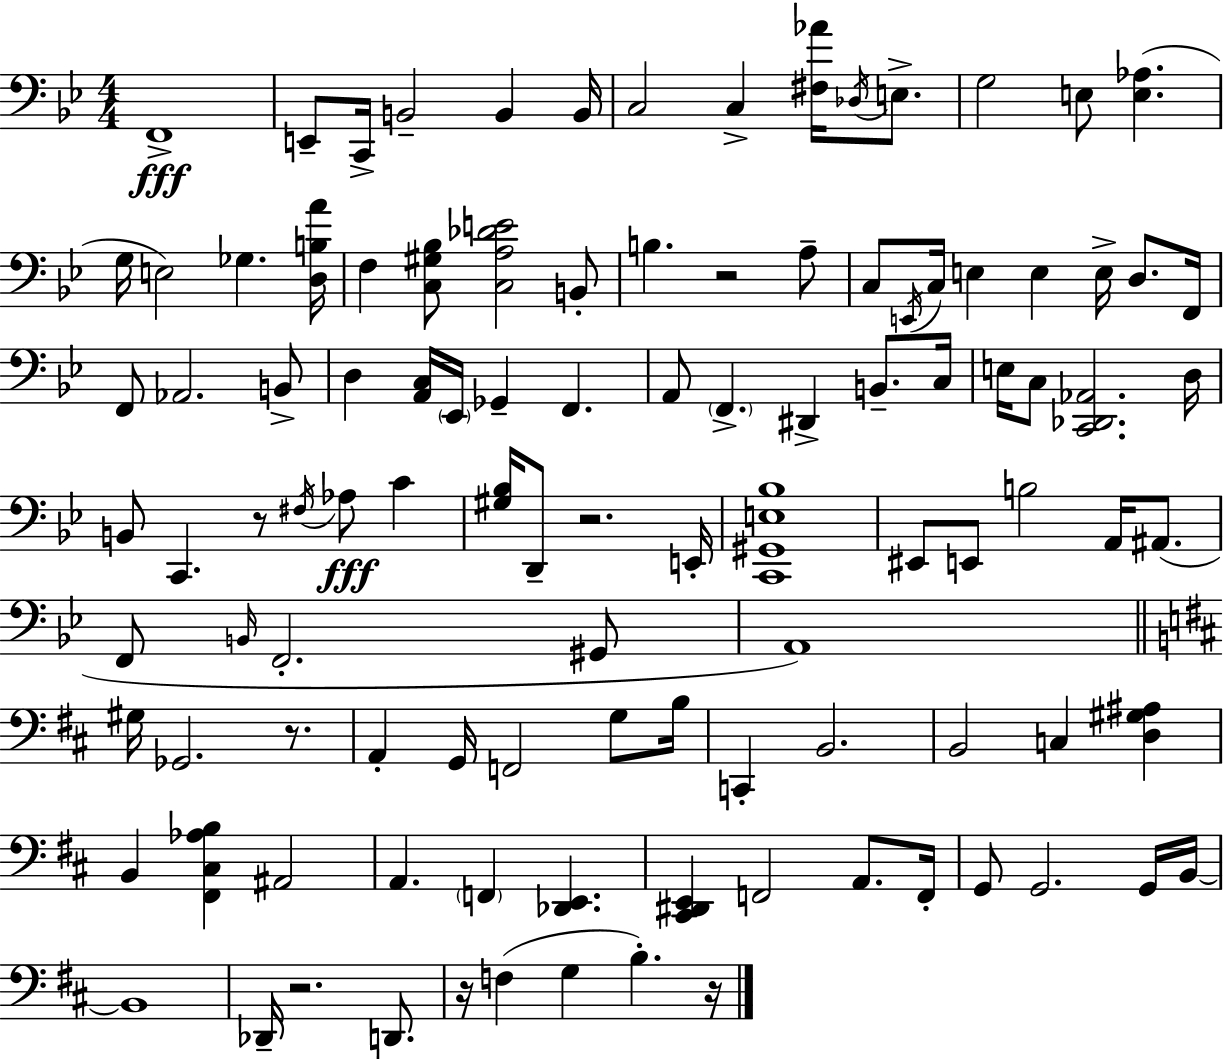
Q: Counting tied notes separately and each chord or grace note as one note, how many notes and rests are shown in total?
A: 107